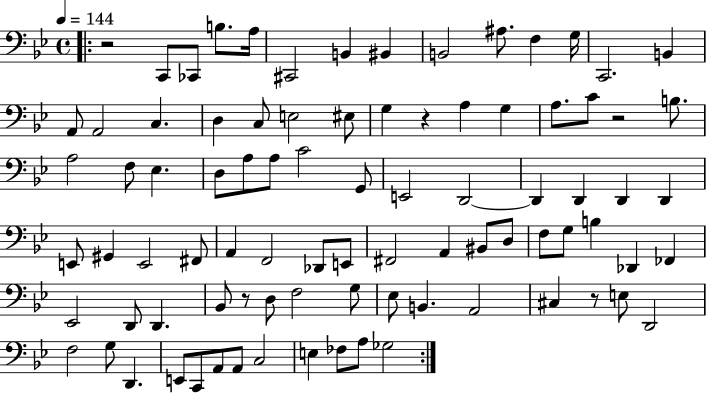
R/h C2/e Cb2/e B3/e. A3/s C#2/h B2/q B#2/q B2/h A#3/e. F3/q G3/s C2/h. B2/q A2/e A2/h C3/q. D3/q C3/e E3/h E#3/e G3/q R/q A3/q G3/q A3/e. C4/e R/h B3/e. A3/h F3/e Eb3/q. D3/e A3/e A3/e C4/h G2/e E2/h D2/h D2/q D2/q D2/q D2/q E2/e G#2/q E2/h F#2/e A2/q F2/h Db2/e E2/e F#2/h A2/q B#2/e D3/e F3/e G3/e B3/q Db2/q Fb2/q Eb2/h D2/e D2/q. Bb2/e R/e D3/e F3/h G3/e Eb3/e B2/q. A2/h C#3/q R/e E3/e D2/h F3/h G3/e D2/q. E2/e C2/e A2/e A2/e C3/h E3/q Fb3/e A3/e Gb3/h